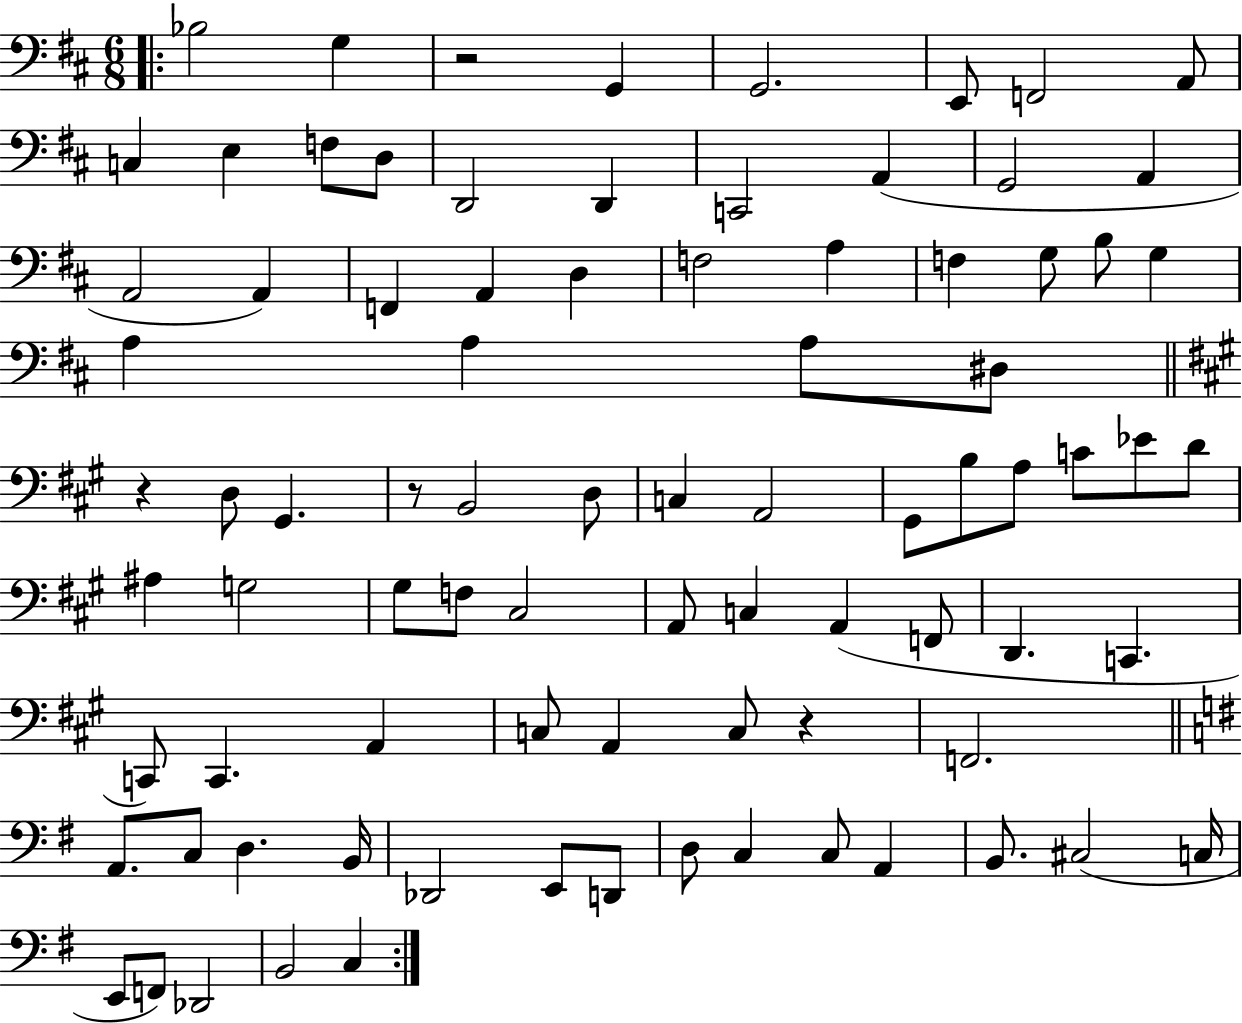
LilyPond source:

{
  \clef bass
  \numericTimeSignature
  \time 6/8
  \key d \major
  \repeat volta 2 { \bar ".|:" bes2 g4 | r2 g,4 | g,2. | e,8 f,2 a,8 | \break c4 e4 f8 d8 | d,2 d,4 | c,2 a,4( | g,2 a,4 | \break a,2 a,4) | f,4 a,4 d4 | f2 a4 | f4 g8 b8 g4 | \break a4 a4 a8 dis8 | \bar "||" \break \key a \major r4 d8 gis,4. | r8 b,2 d8 | c4 a,2 | gis,8 b8 a8 c'8 ees'8 d'8 | \break ais4 g2 | gis8 f8 cis2 | a,8 c4 a,4( f,8 | d,4. c,4. | \break c,8) c,4. a,4 | c8 a,4 c8 r4 | f,2. | \bar "||" \break \key e \minor a,8. c8 d4. b,16 | des,2 e,8 d,8 | d8 c4 c8 a,4 | b,8. cis2( c16 | \break e,8 f,8) des,2 | b,2 c4 | }
}